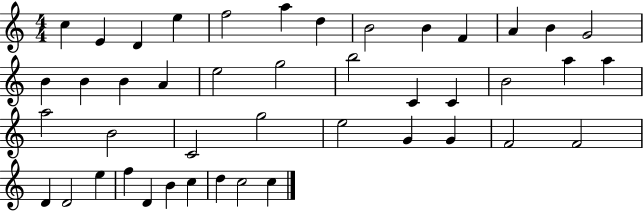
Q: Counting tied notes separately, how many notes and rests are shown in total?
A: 44